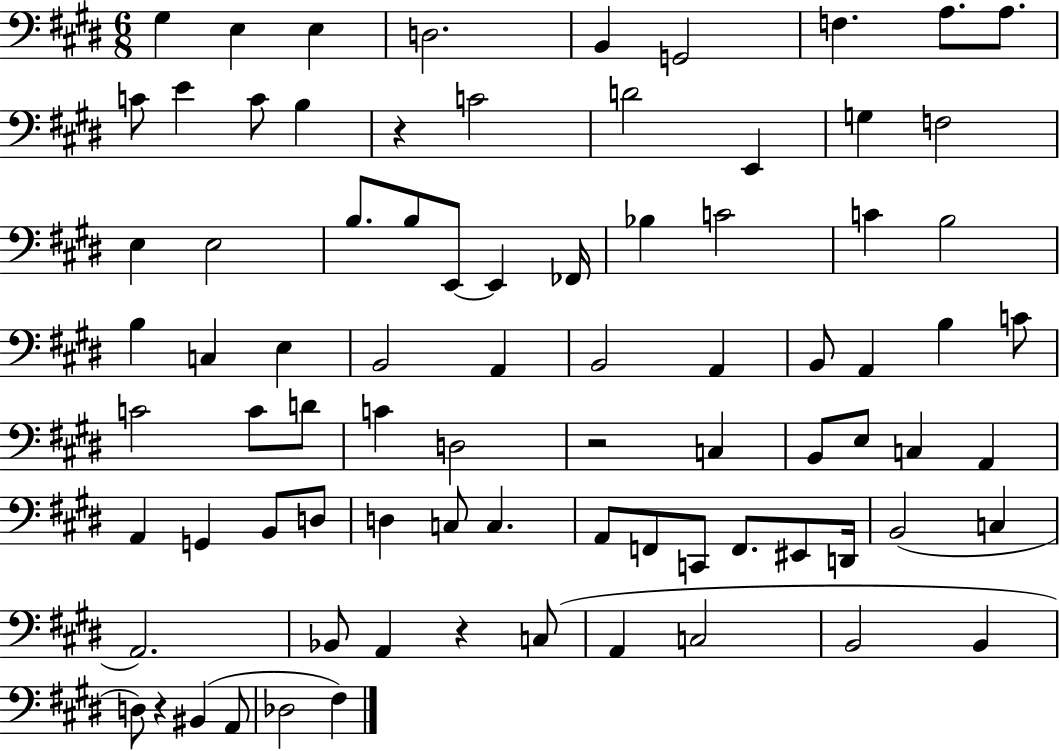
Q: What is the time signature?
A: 6/8